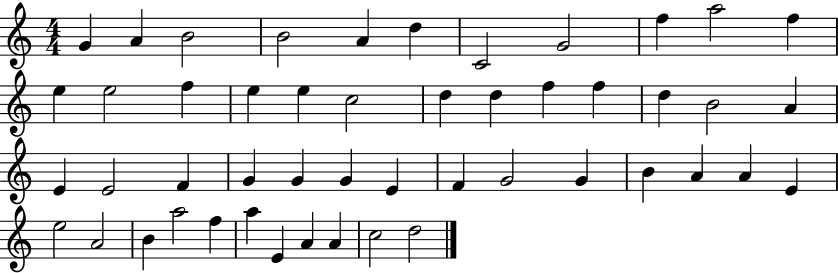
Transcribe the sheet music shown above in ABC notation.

X:1
T:
M:4/4
L:1/8
K:C
G2 A2 B4 | B4 A2 d2 | C4 G4 | f2 a4 f2 |
e2 e4 f2 | e2 e2 c4 | d2 d2 f2 f2 | d2 B4 A2 |
E2 E4 F2 | G2 G2 G2 E2 | F2 G4 G2 | B2 A2 A2 E2 |
e4 A4 | B2 a4 f2 | a2 E2 A2 A2 | c4 d4 |]